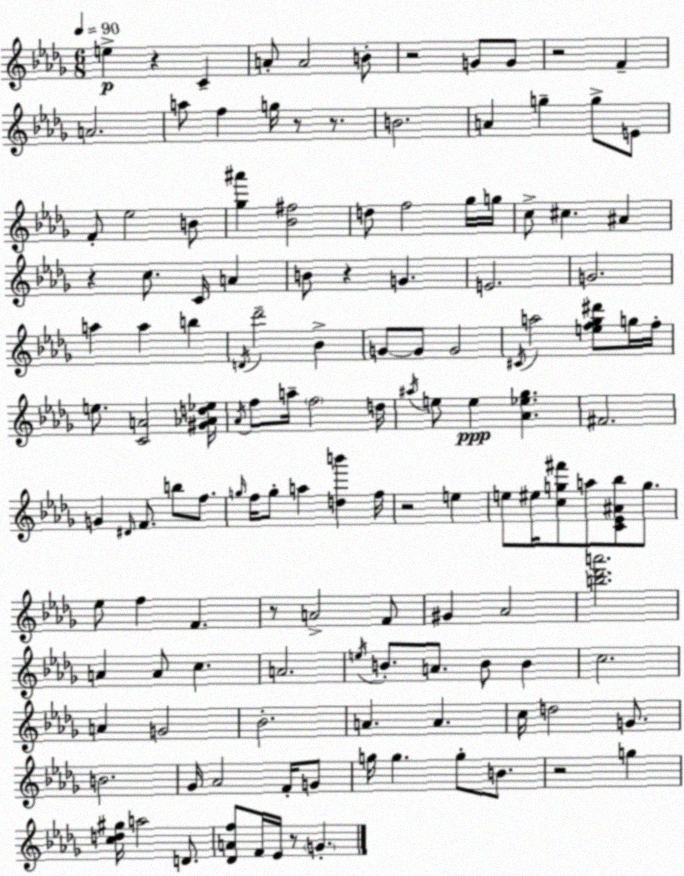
X:1
T:
M:6/8
L:1/8
Q:1/4=90
K:Bbm
!p!!accent!=e2 z2 !tenuto!C2 | .=A =A4 .=B | z4 =G =G | z4 !tenuto!F2 |
=A6 | =a f2 =g/2 z z3/2 | =B6 | =A2 !tenuto!=g2 !accent!=g =E |
.F e4 =B | [g^a']2 [B^f]4 | =d f4 g/2 =g/2 | !accent!c ^c3 ^A2 |
z2 c3/2 C/2 =A2 | =B z2 =G3 | =E6 | =G6 |
=a2 =a2 =b2 | {/=D/2} !tenuto!_d'4 !accent!B2 | =G- =G =G4 | {/^C/2} =a4 [=efg^d'] =g/2 .f/2 |
=e3/2 [C=A]4 [^G_A=d_e]/2 | {/A/2} f !tenuto!=a/2 f4 =d/2 | {/^a/2} =e !ppp!=e2 [_A_eg]3 | ^F6 |
=G2 {^D/2} F3/2 =b f3/2 | {=g/2} f/2 .=g =a2 [=d=b']2 f/2 | z4 =e2 | =e ^e/2 [c=g^f'] =a [C_E^Ab] =g3/2 |
e f2 F3 | z !accent!=A4 F | ^G2 A4 | [=bd'=a']6 |
=A2 =A c3 | =A6 | {/=e/2} .=B3/2 =A3/2 =B =B2 | c6 |
=A2 =G4 | .B6 | =A3 =A3 | c/2 =d4 =G3/2 |
=B6 | G/2 A4 .F/2 =G | =g/2 =g3 .=g =B3/2 | z4 =g2 |
[c=d^g]/2 =a4 =D3/2 | [D=Af] F/2 E/2 z .=G3 |]